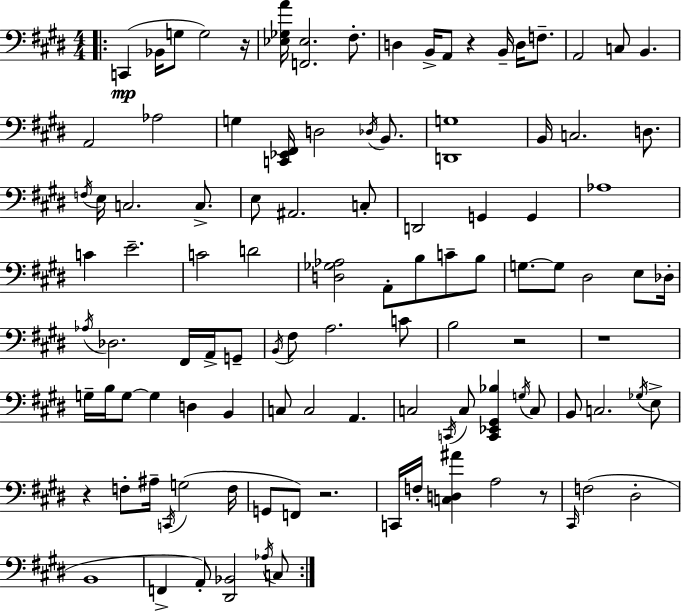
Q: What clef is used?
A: bass